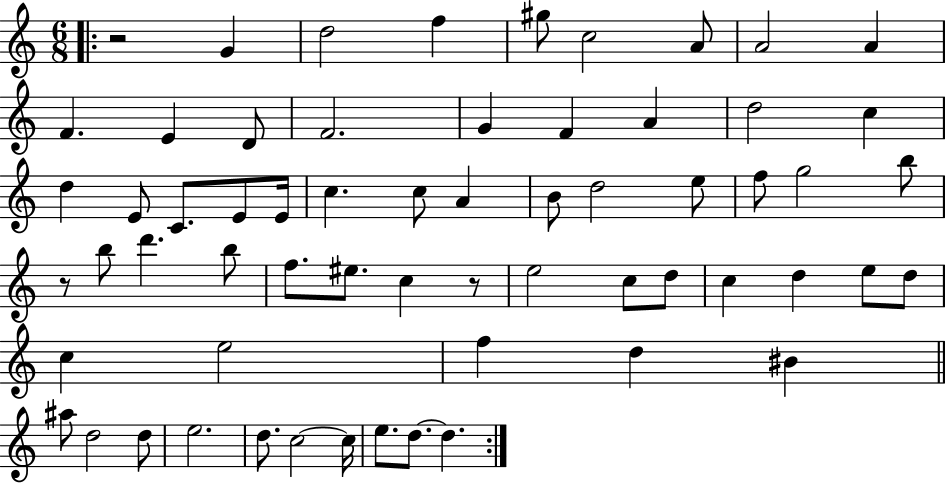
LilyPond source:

{
  \clef treble
  \numericTimeSignature
  \time 6/8
  \key c \major
  \repeat volta 2 { \bar ".|:" r2 g'4 | d''2 f''4 | gis''8 c''2 a'8 | a'2 a'4 | \break f'4. e'4 d'8 | f'2. | g'4 f'4 a'4 | d''2 c''4 | \break d''4 e'8 c'8. e'8 e'16 | c''4. c''8 a'4 | b'8 d''2 e''8 | f''8 g''2 b''8 | \break r8 b''8 d'''4. b''8 | f''8. eis''8. c''4 r8 | e''2 c''8 d''8 | c''4 d''4 e''8 d''8 | \break c''4 e''2 | f''4 d''4 bis'4 | \bar "||" \break \key c \major ais''8 d''2 d''8 | e''2. | d''8. c''2~ c''16 | e''8. d''8.~ d''4. | \break }
}